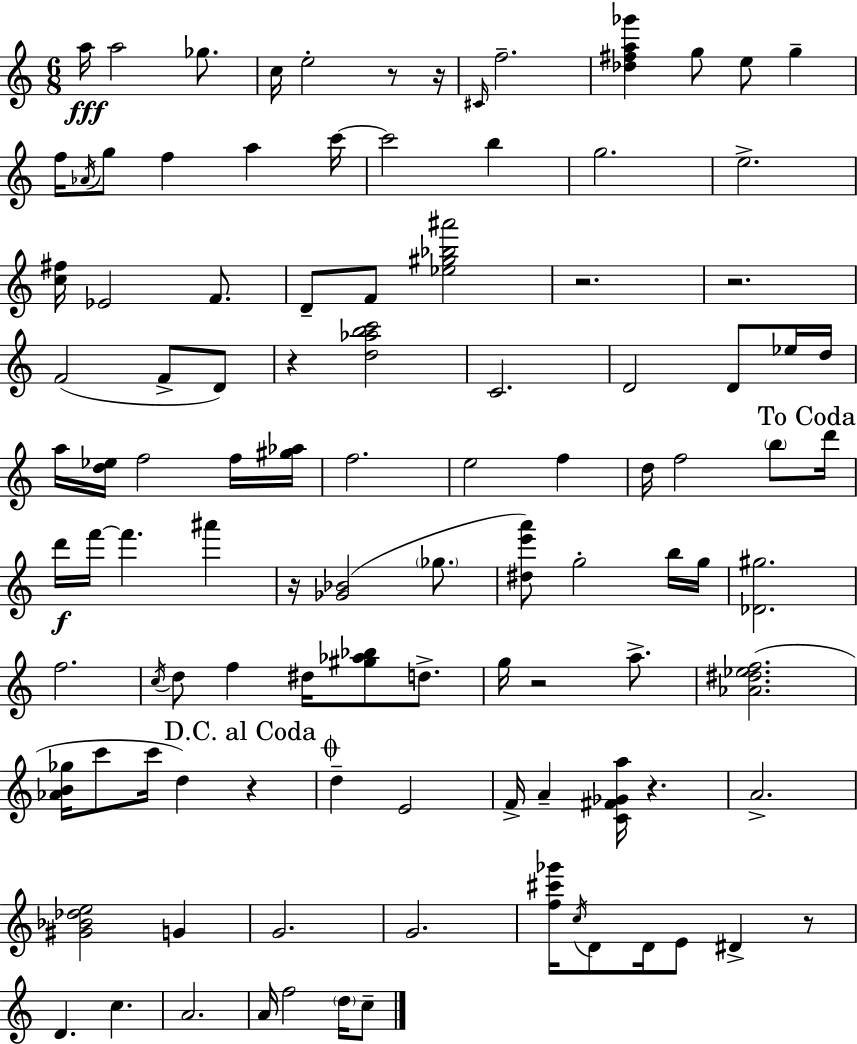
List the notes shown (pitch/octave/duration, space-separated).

A5/s A5/h Gb5/e. C5/s E5/h R/e R/s {C#4/s} F5/h. [Db5,F#5,A5,Gb6]/q G5/e E5/e G5/q F5/s {Ab4/s} G5/e F5/q A5/q C6/s C6/h B5/q G5/h. E5/h. [C5,F#5]/s Eb4/h F4/e. D4/e F4/e [Eb5,G#5,Bb5,A#6]/h R/h. R/h. F4/h F4/e D4/e R/q [D5,Ab5,B5,C6]/h C4/h. D4/h D4/e Eb5/s D5/s A5/s [D5,Eb5]/s F5/h F5/s [G#5,Ab5]/s F5/h. E5/h F5/q D5/s F5/h B5/e D6/s D6/s F6/s F6/q. A#6/q R/s [Gb4,Bb4]/h Gb5/e. [D#5,E6,A6]/e G5/h B5/s G5/s [Db4,G#5]/h. F5/h. {C5/s} D5/e F5/q D#5/s [G#5,Ab5,Bb5]/e D5/e. G5/s R/h A5/e. [Ab4,D#5,Eb5,F5]/h. [Ab4,B4,Gb5]/s C6/e C6/s D5/q R/q D5/q E4/h F4/s A4/q [C4,F#4,Gb4,A5]/s R/q. A4/h. [G#4,Bb4,Db5,E5]/h G4/q G4/h. G4/h. [F5,C#6,Gb6]/s {C5/s} D4/e D4/s E4/e D#4/q R/e D4/q. C5/q. A4/h. A4/s F5/h D5/s C5/e